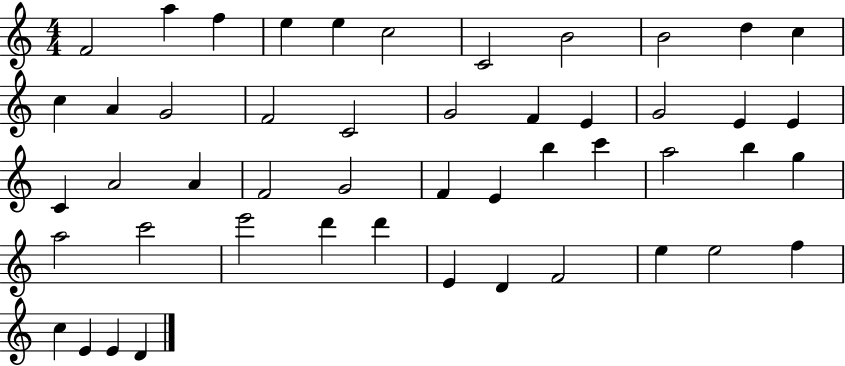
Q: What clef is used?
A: treble